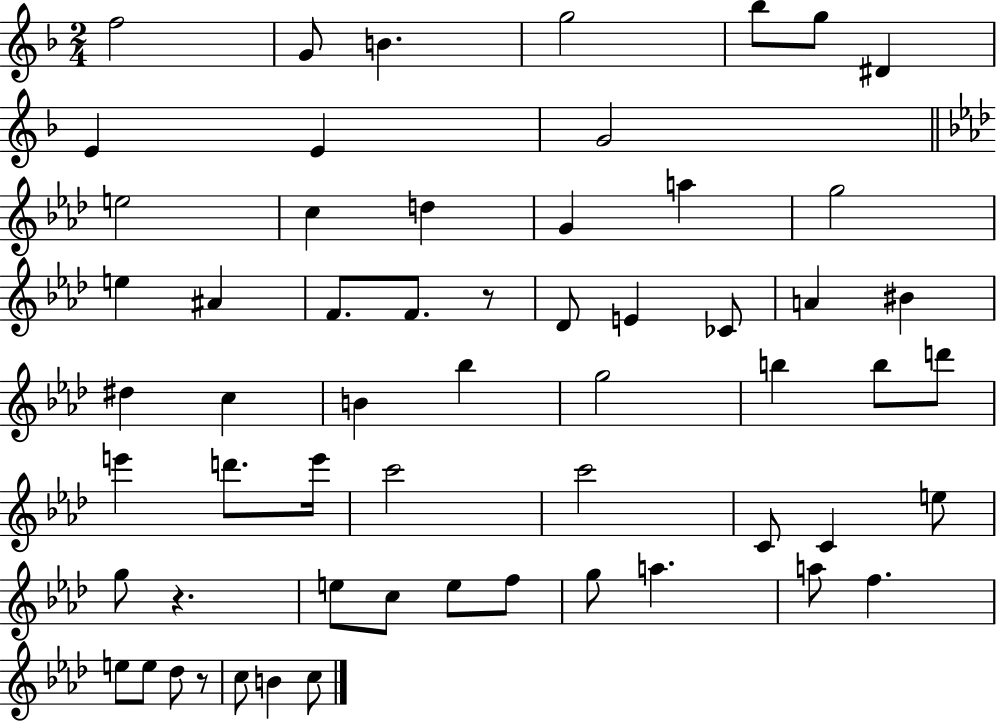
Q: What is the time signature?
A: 2/4